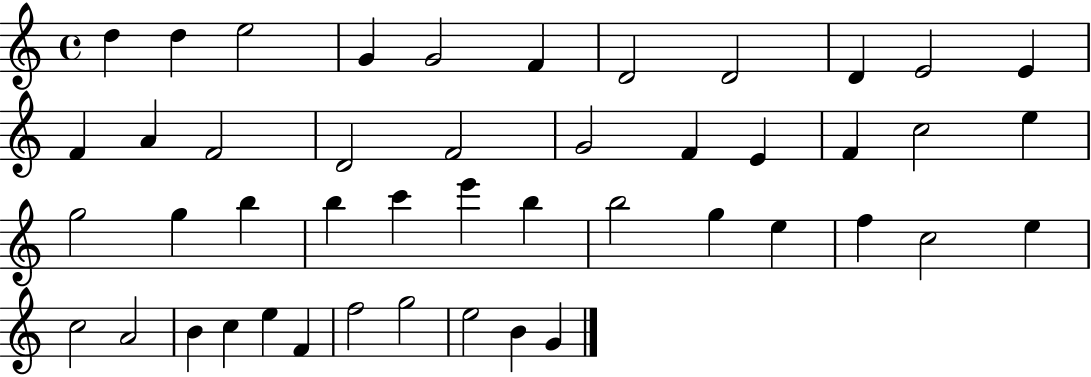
D5/q D5/q E5/h G4/q G4/h F4/q D4/h D4/h D4/q E4/h E4/q F4/q A4/q F4/h D4/h F4/h G4/h F4/q E4/q F4/q C5/h E5/q G5/h G5/q B5/q B5/q C6/q E6/q B5/q B5/h G5/q E5/q F5/q C5/h E5/q C5/h A4/h B4/q C5/q E5/q F4/q F5/h G5/h E5/h B4/q G4/q